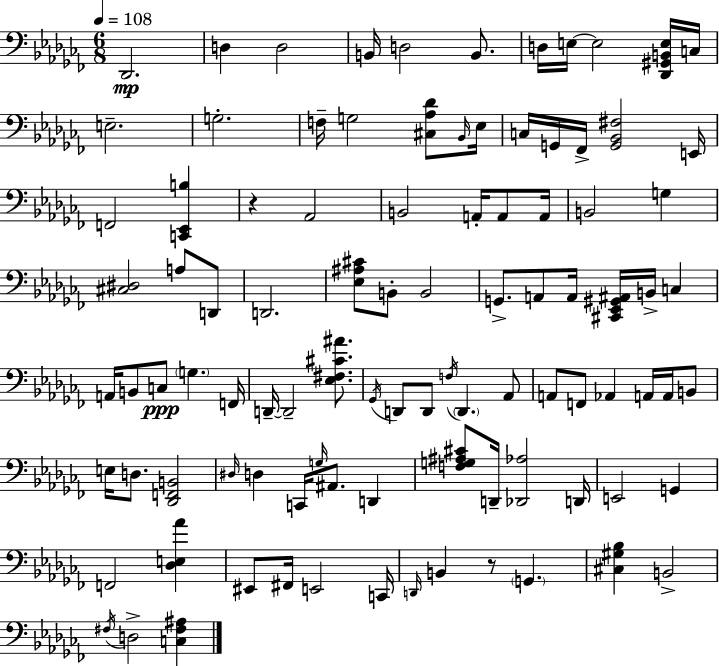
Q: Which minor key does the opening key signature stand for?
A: Ab minor